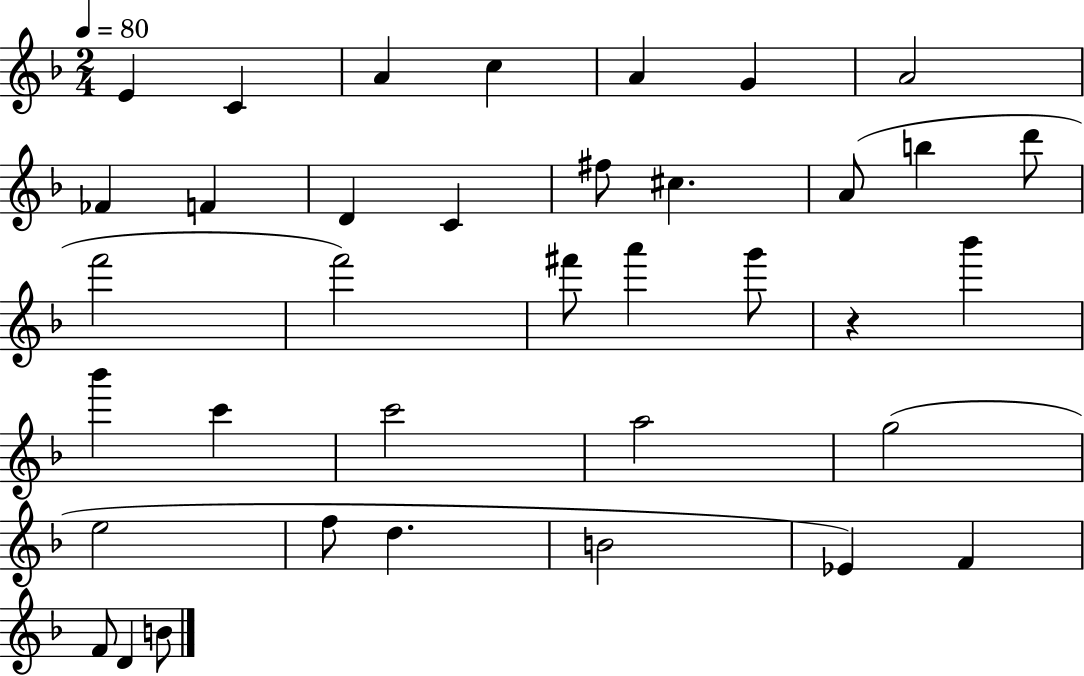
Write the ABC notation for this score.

X:1
T:
M:2/4
L:1/8
Q:1/4=80
K:F
E2 C2 | A2 c2 | A2 G2 | A4 |
_F2 =F2 | D2 C2 | ^f ^c3 | (A =b2 d' |
f'4 | f'4) | ^f' a'2 g' | z2 b'2 |
b'2 c'2 | c'4 | a4 | (g4 |
e4 | f d3 | =B4 | _E2) F2 |
F D2 =B |]